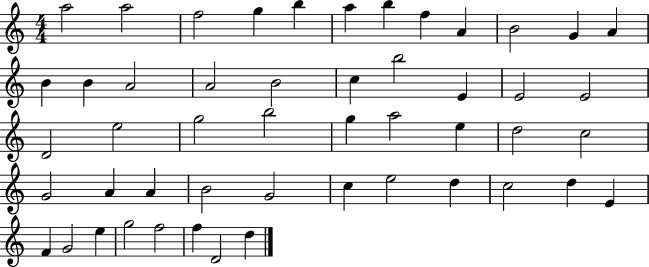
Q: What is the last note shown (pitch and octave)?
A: D5